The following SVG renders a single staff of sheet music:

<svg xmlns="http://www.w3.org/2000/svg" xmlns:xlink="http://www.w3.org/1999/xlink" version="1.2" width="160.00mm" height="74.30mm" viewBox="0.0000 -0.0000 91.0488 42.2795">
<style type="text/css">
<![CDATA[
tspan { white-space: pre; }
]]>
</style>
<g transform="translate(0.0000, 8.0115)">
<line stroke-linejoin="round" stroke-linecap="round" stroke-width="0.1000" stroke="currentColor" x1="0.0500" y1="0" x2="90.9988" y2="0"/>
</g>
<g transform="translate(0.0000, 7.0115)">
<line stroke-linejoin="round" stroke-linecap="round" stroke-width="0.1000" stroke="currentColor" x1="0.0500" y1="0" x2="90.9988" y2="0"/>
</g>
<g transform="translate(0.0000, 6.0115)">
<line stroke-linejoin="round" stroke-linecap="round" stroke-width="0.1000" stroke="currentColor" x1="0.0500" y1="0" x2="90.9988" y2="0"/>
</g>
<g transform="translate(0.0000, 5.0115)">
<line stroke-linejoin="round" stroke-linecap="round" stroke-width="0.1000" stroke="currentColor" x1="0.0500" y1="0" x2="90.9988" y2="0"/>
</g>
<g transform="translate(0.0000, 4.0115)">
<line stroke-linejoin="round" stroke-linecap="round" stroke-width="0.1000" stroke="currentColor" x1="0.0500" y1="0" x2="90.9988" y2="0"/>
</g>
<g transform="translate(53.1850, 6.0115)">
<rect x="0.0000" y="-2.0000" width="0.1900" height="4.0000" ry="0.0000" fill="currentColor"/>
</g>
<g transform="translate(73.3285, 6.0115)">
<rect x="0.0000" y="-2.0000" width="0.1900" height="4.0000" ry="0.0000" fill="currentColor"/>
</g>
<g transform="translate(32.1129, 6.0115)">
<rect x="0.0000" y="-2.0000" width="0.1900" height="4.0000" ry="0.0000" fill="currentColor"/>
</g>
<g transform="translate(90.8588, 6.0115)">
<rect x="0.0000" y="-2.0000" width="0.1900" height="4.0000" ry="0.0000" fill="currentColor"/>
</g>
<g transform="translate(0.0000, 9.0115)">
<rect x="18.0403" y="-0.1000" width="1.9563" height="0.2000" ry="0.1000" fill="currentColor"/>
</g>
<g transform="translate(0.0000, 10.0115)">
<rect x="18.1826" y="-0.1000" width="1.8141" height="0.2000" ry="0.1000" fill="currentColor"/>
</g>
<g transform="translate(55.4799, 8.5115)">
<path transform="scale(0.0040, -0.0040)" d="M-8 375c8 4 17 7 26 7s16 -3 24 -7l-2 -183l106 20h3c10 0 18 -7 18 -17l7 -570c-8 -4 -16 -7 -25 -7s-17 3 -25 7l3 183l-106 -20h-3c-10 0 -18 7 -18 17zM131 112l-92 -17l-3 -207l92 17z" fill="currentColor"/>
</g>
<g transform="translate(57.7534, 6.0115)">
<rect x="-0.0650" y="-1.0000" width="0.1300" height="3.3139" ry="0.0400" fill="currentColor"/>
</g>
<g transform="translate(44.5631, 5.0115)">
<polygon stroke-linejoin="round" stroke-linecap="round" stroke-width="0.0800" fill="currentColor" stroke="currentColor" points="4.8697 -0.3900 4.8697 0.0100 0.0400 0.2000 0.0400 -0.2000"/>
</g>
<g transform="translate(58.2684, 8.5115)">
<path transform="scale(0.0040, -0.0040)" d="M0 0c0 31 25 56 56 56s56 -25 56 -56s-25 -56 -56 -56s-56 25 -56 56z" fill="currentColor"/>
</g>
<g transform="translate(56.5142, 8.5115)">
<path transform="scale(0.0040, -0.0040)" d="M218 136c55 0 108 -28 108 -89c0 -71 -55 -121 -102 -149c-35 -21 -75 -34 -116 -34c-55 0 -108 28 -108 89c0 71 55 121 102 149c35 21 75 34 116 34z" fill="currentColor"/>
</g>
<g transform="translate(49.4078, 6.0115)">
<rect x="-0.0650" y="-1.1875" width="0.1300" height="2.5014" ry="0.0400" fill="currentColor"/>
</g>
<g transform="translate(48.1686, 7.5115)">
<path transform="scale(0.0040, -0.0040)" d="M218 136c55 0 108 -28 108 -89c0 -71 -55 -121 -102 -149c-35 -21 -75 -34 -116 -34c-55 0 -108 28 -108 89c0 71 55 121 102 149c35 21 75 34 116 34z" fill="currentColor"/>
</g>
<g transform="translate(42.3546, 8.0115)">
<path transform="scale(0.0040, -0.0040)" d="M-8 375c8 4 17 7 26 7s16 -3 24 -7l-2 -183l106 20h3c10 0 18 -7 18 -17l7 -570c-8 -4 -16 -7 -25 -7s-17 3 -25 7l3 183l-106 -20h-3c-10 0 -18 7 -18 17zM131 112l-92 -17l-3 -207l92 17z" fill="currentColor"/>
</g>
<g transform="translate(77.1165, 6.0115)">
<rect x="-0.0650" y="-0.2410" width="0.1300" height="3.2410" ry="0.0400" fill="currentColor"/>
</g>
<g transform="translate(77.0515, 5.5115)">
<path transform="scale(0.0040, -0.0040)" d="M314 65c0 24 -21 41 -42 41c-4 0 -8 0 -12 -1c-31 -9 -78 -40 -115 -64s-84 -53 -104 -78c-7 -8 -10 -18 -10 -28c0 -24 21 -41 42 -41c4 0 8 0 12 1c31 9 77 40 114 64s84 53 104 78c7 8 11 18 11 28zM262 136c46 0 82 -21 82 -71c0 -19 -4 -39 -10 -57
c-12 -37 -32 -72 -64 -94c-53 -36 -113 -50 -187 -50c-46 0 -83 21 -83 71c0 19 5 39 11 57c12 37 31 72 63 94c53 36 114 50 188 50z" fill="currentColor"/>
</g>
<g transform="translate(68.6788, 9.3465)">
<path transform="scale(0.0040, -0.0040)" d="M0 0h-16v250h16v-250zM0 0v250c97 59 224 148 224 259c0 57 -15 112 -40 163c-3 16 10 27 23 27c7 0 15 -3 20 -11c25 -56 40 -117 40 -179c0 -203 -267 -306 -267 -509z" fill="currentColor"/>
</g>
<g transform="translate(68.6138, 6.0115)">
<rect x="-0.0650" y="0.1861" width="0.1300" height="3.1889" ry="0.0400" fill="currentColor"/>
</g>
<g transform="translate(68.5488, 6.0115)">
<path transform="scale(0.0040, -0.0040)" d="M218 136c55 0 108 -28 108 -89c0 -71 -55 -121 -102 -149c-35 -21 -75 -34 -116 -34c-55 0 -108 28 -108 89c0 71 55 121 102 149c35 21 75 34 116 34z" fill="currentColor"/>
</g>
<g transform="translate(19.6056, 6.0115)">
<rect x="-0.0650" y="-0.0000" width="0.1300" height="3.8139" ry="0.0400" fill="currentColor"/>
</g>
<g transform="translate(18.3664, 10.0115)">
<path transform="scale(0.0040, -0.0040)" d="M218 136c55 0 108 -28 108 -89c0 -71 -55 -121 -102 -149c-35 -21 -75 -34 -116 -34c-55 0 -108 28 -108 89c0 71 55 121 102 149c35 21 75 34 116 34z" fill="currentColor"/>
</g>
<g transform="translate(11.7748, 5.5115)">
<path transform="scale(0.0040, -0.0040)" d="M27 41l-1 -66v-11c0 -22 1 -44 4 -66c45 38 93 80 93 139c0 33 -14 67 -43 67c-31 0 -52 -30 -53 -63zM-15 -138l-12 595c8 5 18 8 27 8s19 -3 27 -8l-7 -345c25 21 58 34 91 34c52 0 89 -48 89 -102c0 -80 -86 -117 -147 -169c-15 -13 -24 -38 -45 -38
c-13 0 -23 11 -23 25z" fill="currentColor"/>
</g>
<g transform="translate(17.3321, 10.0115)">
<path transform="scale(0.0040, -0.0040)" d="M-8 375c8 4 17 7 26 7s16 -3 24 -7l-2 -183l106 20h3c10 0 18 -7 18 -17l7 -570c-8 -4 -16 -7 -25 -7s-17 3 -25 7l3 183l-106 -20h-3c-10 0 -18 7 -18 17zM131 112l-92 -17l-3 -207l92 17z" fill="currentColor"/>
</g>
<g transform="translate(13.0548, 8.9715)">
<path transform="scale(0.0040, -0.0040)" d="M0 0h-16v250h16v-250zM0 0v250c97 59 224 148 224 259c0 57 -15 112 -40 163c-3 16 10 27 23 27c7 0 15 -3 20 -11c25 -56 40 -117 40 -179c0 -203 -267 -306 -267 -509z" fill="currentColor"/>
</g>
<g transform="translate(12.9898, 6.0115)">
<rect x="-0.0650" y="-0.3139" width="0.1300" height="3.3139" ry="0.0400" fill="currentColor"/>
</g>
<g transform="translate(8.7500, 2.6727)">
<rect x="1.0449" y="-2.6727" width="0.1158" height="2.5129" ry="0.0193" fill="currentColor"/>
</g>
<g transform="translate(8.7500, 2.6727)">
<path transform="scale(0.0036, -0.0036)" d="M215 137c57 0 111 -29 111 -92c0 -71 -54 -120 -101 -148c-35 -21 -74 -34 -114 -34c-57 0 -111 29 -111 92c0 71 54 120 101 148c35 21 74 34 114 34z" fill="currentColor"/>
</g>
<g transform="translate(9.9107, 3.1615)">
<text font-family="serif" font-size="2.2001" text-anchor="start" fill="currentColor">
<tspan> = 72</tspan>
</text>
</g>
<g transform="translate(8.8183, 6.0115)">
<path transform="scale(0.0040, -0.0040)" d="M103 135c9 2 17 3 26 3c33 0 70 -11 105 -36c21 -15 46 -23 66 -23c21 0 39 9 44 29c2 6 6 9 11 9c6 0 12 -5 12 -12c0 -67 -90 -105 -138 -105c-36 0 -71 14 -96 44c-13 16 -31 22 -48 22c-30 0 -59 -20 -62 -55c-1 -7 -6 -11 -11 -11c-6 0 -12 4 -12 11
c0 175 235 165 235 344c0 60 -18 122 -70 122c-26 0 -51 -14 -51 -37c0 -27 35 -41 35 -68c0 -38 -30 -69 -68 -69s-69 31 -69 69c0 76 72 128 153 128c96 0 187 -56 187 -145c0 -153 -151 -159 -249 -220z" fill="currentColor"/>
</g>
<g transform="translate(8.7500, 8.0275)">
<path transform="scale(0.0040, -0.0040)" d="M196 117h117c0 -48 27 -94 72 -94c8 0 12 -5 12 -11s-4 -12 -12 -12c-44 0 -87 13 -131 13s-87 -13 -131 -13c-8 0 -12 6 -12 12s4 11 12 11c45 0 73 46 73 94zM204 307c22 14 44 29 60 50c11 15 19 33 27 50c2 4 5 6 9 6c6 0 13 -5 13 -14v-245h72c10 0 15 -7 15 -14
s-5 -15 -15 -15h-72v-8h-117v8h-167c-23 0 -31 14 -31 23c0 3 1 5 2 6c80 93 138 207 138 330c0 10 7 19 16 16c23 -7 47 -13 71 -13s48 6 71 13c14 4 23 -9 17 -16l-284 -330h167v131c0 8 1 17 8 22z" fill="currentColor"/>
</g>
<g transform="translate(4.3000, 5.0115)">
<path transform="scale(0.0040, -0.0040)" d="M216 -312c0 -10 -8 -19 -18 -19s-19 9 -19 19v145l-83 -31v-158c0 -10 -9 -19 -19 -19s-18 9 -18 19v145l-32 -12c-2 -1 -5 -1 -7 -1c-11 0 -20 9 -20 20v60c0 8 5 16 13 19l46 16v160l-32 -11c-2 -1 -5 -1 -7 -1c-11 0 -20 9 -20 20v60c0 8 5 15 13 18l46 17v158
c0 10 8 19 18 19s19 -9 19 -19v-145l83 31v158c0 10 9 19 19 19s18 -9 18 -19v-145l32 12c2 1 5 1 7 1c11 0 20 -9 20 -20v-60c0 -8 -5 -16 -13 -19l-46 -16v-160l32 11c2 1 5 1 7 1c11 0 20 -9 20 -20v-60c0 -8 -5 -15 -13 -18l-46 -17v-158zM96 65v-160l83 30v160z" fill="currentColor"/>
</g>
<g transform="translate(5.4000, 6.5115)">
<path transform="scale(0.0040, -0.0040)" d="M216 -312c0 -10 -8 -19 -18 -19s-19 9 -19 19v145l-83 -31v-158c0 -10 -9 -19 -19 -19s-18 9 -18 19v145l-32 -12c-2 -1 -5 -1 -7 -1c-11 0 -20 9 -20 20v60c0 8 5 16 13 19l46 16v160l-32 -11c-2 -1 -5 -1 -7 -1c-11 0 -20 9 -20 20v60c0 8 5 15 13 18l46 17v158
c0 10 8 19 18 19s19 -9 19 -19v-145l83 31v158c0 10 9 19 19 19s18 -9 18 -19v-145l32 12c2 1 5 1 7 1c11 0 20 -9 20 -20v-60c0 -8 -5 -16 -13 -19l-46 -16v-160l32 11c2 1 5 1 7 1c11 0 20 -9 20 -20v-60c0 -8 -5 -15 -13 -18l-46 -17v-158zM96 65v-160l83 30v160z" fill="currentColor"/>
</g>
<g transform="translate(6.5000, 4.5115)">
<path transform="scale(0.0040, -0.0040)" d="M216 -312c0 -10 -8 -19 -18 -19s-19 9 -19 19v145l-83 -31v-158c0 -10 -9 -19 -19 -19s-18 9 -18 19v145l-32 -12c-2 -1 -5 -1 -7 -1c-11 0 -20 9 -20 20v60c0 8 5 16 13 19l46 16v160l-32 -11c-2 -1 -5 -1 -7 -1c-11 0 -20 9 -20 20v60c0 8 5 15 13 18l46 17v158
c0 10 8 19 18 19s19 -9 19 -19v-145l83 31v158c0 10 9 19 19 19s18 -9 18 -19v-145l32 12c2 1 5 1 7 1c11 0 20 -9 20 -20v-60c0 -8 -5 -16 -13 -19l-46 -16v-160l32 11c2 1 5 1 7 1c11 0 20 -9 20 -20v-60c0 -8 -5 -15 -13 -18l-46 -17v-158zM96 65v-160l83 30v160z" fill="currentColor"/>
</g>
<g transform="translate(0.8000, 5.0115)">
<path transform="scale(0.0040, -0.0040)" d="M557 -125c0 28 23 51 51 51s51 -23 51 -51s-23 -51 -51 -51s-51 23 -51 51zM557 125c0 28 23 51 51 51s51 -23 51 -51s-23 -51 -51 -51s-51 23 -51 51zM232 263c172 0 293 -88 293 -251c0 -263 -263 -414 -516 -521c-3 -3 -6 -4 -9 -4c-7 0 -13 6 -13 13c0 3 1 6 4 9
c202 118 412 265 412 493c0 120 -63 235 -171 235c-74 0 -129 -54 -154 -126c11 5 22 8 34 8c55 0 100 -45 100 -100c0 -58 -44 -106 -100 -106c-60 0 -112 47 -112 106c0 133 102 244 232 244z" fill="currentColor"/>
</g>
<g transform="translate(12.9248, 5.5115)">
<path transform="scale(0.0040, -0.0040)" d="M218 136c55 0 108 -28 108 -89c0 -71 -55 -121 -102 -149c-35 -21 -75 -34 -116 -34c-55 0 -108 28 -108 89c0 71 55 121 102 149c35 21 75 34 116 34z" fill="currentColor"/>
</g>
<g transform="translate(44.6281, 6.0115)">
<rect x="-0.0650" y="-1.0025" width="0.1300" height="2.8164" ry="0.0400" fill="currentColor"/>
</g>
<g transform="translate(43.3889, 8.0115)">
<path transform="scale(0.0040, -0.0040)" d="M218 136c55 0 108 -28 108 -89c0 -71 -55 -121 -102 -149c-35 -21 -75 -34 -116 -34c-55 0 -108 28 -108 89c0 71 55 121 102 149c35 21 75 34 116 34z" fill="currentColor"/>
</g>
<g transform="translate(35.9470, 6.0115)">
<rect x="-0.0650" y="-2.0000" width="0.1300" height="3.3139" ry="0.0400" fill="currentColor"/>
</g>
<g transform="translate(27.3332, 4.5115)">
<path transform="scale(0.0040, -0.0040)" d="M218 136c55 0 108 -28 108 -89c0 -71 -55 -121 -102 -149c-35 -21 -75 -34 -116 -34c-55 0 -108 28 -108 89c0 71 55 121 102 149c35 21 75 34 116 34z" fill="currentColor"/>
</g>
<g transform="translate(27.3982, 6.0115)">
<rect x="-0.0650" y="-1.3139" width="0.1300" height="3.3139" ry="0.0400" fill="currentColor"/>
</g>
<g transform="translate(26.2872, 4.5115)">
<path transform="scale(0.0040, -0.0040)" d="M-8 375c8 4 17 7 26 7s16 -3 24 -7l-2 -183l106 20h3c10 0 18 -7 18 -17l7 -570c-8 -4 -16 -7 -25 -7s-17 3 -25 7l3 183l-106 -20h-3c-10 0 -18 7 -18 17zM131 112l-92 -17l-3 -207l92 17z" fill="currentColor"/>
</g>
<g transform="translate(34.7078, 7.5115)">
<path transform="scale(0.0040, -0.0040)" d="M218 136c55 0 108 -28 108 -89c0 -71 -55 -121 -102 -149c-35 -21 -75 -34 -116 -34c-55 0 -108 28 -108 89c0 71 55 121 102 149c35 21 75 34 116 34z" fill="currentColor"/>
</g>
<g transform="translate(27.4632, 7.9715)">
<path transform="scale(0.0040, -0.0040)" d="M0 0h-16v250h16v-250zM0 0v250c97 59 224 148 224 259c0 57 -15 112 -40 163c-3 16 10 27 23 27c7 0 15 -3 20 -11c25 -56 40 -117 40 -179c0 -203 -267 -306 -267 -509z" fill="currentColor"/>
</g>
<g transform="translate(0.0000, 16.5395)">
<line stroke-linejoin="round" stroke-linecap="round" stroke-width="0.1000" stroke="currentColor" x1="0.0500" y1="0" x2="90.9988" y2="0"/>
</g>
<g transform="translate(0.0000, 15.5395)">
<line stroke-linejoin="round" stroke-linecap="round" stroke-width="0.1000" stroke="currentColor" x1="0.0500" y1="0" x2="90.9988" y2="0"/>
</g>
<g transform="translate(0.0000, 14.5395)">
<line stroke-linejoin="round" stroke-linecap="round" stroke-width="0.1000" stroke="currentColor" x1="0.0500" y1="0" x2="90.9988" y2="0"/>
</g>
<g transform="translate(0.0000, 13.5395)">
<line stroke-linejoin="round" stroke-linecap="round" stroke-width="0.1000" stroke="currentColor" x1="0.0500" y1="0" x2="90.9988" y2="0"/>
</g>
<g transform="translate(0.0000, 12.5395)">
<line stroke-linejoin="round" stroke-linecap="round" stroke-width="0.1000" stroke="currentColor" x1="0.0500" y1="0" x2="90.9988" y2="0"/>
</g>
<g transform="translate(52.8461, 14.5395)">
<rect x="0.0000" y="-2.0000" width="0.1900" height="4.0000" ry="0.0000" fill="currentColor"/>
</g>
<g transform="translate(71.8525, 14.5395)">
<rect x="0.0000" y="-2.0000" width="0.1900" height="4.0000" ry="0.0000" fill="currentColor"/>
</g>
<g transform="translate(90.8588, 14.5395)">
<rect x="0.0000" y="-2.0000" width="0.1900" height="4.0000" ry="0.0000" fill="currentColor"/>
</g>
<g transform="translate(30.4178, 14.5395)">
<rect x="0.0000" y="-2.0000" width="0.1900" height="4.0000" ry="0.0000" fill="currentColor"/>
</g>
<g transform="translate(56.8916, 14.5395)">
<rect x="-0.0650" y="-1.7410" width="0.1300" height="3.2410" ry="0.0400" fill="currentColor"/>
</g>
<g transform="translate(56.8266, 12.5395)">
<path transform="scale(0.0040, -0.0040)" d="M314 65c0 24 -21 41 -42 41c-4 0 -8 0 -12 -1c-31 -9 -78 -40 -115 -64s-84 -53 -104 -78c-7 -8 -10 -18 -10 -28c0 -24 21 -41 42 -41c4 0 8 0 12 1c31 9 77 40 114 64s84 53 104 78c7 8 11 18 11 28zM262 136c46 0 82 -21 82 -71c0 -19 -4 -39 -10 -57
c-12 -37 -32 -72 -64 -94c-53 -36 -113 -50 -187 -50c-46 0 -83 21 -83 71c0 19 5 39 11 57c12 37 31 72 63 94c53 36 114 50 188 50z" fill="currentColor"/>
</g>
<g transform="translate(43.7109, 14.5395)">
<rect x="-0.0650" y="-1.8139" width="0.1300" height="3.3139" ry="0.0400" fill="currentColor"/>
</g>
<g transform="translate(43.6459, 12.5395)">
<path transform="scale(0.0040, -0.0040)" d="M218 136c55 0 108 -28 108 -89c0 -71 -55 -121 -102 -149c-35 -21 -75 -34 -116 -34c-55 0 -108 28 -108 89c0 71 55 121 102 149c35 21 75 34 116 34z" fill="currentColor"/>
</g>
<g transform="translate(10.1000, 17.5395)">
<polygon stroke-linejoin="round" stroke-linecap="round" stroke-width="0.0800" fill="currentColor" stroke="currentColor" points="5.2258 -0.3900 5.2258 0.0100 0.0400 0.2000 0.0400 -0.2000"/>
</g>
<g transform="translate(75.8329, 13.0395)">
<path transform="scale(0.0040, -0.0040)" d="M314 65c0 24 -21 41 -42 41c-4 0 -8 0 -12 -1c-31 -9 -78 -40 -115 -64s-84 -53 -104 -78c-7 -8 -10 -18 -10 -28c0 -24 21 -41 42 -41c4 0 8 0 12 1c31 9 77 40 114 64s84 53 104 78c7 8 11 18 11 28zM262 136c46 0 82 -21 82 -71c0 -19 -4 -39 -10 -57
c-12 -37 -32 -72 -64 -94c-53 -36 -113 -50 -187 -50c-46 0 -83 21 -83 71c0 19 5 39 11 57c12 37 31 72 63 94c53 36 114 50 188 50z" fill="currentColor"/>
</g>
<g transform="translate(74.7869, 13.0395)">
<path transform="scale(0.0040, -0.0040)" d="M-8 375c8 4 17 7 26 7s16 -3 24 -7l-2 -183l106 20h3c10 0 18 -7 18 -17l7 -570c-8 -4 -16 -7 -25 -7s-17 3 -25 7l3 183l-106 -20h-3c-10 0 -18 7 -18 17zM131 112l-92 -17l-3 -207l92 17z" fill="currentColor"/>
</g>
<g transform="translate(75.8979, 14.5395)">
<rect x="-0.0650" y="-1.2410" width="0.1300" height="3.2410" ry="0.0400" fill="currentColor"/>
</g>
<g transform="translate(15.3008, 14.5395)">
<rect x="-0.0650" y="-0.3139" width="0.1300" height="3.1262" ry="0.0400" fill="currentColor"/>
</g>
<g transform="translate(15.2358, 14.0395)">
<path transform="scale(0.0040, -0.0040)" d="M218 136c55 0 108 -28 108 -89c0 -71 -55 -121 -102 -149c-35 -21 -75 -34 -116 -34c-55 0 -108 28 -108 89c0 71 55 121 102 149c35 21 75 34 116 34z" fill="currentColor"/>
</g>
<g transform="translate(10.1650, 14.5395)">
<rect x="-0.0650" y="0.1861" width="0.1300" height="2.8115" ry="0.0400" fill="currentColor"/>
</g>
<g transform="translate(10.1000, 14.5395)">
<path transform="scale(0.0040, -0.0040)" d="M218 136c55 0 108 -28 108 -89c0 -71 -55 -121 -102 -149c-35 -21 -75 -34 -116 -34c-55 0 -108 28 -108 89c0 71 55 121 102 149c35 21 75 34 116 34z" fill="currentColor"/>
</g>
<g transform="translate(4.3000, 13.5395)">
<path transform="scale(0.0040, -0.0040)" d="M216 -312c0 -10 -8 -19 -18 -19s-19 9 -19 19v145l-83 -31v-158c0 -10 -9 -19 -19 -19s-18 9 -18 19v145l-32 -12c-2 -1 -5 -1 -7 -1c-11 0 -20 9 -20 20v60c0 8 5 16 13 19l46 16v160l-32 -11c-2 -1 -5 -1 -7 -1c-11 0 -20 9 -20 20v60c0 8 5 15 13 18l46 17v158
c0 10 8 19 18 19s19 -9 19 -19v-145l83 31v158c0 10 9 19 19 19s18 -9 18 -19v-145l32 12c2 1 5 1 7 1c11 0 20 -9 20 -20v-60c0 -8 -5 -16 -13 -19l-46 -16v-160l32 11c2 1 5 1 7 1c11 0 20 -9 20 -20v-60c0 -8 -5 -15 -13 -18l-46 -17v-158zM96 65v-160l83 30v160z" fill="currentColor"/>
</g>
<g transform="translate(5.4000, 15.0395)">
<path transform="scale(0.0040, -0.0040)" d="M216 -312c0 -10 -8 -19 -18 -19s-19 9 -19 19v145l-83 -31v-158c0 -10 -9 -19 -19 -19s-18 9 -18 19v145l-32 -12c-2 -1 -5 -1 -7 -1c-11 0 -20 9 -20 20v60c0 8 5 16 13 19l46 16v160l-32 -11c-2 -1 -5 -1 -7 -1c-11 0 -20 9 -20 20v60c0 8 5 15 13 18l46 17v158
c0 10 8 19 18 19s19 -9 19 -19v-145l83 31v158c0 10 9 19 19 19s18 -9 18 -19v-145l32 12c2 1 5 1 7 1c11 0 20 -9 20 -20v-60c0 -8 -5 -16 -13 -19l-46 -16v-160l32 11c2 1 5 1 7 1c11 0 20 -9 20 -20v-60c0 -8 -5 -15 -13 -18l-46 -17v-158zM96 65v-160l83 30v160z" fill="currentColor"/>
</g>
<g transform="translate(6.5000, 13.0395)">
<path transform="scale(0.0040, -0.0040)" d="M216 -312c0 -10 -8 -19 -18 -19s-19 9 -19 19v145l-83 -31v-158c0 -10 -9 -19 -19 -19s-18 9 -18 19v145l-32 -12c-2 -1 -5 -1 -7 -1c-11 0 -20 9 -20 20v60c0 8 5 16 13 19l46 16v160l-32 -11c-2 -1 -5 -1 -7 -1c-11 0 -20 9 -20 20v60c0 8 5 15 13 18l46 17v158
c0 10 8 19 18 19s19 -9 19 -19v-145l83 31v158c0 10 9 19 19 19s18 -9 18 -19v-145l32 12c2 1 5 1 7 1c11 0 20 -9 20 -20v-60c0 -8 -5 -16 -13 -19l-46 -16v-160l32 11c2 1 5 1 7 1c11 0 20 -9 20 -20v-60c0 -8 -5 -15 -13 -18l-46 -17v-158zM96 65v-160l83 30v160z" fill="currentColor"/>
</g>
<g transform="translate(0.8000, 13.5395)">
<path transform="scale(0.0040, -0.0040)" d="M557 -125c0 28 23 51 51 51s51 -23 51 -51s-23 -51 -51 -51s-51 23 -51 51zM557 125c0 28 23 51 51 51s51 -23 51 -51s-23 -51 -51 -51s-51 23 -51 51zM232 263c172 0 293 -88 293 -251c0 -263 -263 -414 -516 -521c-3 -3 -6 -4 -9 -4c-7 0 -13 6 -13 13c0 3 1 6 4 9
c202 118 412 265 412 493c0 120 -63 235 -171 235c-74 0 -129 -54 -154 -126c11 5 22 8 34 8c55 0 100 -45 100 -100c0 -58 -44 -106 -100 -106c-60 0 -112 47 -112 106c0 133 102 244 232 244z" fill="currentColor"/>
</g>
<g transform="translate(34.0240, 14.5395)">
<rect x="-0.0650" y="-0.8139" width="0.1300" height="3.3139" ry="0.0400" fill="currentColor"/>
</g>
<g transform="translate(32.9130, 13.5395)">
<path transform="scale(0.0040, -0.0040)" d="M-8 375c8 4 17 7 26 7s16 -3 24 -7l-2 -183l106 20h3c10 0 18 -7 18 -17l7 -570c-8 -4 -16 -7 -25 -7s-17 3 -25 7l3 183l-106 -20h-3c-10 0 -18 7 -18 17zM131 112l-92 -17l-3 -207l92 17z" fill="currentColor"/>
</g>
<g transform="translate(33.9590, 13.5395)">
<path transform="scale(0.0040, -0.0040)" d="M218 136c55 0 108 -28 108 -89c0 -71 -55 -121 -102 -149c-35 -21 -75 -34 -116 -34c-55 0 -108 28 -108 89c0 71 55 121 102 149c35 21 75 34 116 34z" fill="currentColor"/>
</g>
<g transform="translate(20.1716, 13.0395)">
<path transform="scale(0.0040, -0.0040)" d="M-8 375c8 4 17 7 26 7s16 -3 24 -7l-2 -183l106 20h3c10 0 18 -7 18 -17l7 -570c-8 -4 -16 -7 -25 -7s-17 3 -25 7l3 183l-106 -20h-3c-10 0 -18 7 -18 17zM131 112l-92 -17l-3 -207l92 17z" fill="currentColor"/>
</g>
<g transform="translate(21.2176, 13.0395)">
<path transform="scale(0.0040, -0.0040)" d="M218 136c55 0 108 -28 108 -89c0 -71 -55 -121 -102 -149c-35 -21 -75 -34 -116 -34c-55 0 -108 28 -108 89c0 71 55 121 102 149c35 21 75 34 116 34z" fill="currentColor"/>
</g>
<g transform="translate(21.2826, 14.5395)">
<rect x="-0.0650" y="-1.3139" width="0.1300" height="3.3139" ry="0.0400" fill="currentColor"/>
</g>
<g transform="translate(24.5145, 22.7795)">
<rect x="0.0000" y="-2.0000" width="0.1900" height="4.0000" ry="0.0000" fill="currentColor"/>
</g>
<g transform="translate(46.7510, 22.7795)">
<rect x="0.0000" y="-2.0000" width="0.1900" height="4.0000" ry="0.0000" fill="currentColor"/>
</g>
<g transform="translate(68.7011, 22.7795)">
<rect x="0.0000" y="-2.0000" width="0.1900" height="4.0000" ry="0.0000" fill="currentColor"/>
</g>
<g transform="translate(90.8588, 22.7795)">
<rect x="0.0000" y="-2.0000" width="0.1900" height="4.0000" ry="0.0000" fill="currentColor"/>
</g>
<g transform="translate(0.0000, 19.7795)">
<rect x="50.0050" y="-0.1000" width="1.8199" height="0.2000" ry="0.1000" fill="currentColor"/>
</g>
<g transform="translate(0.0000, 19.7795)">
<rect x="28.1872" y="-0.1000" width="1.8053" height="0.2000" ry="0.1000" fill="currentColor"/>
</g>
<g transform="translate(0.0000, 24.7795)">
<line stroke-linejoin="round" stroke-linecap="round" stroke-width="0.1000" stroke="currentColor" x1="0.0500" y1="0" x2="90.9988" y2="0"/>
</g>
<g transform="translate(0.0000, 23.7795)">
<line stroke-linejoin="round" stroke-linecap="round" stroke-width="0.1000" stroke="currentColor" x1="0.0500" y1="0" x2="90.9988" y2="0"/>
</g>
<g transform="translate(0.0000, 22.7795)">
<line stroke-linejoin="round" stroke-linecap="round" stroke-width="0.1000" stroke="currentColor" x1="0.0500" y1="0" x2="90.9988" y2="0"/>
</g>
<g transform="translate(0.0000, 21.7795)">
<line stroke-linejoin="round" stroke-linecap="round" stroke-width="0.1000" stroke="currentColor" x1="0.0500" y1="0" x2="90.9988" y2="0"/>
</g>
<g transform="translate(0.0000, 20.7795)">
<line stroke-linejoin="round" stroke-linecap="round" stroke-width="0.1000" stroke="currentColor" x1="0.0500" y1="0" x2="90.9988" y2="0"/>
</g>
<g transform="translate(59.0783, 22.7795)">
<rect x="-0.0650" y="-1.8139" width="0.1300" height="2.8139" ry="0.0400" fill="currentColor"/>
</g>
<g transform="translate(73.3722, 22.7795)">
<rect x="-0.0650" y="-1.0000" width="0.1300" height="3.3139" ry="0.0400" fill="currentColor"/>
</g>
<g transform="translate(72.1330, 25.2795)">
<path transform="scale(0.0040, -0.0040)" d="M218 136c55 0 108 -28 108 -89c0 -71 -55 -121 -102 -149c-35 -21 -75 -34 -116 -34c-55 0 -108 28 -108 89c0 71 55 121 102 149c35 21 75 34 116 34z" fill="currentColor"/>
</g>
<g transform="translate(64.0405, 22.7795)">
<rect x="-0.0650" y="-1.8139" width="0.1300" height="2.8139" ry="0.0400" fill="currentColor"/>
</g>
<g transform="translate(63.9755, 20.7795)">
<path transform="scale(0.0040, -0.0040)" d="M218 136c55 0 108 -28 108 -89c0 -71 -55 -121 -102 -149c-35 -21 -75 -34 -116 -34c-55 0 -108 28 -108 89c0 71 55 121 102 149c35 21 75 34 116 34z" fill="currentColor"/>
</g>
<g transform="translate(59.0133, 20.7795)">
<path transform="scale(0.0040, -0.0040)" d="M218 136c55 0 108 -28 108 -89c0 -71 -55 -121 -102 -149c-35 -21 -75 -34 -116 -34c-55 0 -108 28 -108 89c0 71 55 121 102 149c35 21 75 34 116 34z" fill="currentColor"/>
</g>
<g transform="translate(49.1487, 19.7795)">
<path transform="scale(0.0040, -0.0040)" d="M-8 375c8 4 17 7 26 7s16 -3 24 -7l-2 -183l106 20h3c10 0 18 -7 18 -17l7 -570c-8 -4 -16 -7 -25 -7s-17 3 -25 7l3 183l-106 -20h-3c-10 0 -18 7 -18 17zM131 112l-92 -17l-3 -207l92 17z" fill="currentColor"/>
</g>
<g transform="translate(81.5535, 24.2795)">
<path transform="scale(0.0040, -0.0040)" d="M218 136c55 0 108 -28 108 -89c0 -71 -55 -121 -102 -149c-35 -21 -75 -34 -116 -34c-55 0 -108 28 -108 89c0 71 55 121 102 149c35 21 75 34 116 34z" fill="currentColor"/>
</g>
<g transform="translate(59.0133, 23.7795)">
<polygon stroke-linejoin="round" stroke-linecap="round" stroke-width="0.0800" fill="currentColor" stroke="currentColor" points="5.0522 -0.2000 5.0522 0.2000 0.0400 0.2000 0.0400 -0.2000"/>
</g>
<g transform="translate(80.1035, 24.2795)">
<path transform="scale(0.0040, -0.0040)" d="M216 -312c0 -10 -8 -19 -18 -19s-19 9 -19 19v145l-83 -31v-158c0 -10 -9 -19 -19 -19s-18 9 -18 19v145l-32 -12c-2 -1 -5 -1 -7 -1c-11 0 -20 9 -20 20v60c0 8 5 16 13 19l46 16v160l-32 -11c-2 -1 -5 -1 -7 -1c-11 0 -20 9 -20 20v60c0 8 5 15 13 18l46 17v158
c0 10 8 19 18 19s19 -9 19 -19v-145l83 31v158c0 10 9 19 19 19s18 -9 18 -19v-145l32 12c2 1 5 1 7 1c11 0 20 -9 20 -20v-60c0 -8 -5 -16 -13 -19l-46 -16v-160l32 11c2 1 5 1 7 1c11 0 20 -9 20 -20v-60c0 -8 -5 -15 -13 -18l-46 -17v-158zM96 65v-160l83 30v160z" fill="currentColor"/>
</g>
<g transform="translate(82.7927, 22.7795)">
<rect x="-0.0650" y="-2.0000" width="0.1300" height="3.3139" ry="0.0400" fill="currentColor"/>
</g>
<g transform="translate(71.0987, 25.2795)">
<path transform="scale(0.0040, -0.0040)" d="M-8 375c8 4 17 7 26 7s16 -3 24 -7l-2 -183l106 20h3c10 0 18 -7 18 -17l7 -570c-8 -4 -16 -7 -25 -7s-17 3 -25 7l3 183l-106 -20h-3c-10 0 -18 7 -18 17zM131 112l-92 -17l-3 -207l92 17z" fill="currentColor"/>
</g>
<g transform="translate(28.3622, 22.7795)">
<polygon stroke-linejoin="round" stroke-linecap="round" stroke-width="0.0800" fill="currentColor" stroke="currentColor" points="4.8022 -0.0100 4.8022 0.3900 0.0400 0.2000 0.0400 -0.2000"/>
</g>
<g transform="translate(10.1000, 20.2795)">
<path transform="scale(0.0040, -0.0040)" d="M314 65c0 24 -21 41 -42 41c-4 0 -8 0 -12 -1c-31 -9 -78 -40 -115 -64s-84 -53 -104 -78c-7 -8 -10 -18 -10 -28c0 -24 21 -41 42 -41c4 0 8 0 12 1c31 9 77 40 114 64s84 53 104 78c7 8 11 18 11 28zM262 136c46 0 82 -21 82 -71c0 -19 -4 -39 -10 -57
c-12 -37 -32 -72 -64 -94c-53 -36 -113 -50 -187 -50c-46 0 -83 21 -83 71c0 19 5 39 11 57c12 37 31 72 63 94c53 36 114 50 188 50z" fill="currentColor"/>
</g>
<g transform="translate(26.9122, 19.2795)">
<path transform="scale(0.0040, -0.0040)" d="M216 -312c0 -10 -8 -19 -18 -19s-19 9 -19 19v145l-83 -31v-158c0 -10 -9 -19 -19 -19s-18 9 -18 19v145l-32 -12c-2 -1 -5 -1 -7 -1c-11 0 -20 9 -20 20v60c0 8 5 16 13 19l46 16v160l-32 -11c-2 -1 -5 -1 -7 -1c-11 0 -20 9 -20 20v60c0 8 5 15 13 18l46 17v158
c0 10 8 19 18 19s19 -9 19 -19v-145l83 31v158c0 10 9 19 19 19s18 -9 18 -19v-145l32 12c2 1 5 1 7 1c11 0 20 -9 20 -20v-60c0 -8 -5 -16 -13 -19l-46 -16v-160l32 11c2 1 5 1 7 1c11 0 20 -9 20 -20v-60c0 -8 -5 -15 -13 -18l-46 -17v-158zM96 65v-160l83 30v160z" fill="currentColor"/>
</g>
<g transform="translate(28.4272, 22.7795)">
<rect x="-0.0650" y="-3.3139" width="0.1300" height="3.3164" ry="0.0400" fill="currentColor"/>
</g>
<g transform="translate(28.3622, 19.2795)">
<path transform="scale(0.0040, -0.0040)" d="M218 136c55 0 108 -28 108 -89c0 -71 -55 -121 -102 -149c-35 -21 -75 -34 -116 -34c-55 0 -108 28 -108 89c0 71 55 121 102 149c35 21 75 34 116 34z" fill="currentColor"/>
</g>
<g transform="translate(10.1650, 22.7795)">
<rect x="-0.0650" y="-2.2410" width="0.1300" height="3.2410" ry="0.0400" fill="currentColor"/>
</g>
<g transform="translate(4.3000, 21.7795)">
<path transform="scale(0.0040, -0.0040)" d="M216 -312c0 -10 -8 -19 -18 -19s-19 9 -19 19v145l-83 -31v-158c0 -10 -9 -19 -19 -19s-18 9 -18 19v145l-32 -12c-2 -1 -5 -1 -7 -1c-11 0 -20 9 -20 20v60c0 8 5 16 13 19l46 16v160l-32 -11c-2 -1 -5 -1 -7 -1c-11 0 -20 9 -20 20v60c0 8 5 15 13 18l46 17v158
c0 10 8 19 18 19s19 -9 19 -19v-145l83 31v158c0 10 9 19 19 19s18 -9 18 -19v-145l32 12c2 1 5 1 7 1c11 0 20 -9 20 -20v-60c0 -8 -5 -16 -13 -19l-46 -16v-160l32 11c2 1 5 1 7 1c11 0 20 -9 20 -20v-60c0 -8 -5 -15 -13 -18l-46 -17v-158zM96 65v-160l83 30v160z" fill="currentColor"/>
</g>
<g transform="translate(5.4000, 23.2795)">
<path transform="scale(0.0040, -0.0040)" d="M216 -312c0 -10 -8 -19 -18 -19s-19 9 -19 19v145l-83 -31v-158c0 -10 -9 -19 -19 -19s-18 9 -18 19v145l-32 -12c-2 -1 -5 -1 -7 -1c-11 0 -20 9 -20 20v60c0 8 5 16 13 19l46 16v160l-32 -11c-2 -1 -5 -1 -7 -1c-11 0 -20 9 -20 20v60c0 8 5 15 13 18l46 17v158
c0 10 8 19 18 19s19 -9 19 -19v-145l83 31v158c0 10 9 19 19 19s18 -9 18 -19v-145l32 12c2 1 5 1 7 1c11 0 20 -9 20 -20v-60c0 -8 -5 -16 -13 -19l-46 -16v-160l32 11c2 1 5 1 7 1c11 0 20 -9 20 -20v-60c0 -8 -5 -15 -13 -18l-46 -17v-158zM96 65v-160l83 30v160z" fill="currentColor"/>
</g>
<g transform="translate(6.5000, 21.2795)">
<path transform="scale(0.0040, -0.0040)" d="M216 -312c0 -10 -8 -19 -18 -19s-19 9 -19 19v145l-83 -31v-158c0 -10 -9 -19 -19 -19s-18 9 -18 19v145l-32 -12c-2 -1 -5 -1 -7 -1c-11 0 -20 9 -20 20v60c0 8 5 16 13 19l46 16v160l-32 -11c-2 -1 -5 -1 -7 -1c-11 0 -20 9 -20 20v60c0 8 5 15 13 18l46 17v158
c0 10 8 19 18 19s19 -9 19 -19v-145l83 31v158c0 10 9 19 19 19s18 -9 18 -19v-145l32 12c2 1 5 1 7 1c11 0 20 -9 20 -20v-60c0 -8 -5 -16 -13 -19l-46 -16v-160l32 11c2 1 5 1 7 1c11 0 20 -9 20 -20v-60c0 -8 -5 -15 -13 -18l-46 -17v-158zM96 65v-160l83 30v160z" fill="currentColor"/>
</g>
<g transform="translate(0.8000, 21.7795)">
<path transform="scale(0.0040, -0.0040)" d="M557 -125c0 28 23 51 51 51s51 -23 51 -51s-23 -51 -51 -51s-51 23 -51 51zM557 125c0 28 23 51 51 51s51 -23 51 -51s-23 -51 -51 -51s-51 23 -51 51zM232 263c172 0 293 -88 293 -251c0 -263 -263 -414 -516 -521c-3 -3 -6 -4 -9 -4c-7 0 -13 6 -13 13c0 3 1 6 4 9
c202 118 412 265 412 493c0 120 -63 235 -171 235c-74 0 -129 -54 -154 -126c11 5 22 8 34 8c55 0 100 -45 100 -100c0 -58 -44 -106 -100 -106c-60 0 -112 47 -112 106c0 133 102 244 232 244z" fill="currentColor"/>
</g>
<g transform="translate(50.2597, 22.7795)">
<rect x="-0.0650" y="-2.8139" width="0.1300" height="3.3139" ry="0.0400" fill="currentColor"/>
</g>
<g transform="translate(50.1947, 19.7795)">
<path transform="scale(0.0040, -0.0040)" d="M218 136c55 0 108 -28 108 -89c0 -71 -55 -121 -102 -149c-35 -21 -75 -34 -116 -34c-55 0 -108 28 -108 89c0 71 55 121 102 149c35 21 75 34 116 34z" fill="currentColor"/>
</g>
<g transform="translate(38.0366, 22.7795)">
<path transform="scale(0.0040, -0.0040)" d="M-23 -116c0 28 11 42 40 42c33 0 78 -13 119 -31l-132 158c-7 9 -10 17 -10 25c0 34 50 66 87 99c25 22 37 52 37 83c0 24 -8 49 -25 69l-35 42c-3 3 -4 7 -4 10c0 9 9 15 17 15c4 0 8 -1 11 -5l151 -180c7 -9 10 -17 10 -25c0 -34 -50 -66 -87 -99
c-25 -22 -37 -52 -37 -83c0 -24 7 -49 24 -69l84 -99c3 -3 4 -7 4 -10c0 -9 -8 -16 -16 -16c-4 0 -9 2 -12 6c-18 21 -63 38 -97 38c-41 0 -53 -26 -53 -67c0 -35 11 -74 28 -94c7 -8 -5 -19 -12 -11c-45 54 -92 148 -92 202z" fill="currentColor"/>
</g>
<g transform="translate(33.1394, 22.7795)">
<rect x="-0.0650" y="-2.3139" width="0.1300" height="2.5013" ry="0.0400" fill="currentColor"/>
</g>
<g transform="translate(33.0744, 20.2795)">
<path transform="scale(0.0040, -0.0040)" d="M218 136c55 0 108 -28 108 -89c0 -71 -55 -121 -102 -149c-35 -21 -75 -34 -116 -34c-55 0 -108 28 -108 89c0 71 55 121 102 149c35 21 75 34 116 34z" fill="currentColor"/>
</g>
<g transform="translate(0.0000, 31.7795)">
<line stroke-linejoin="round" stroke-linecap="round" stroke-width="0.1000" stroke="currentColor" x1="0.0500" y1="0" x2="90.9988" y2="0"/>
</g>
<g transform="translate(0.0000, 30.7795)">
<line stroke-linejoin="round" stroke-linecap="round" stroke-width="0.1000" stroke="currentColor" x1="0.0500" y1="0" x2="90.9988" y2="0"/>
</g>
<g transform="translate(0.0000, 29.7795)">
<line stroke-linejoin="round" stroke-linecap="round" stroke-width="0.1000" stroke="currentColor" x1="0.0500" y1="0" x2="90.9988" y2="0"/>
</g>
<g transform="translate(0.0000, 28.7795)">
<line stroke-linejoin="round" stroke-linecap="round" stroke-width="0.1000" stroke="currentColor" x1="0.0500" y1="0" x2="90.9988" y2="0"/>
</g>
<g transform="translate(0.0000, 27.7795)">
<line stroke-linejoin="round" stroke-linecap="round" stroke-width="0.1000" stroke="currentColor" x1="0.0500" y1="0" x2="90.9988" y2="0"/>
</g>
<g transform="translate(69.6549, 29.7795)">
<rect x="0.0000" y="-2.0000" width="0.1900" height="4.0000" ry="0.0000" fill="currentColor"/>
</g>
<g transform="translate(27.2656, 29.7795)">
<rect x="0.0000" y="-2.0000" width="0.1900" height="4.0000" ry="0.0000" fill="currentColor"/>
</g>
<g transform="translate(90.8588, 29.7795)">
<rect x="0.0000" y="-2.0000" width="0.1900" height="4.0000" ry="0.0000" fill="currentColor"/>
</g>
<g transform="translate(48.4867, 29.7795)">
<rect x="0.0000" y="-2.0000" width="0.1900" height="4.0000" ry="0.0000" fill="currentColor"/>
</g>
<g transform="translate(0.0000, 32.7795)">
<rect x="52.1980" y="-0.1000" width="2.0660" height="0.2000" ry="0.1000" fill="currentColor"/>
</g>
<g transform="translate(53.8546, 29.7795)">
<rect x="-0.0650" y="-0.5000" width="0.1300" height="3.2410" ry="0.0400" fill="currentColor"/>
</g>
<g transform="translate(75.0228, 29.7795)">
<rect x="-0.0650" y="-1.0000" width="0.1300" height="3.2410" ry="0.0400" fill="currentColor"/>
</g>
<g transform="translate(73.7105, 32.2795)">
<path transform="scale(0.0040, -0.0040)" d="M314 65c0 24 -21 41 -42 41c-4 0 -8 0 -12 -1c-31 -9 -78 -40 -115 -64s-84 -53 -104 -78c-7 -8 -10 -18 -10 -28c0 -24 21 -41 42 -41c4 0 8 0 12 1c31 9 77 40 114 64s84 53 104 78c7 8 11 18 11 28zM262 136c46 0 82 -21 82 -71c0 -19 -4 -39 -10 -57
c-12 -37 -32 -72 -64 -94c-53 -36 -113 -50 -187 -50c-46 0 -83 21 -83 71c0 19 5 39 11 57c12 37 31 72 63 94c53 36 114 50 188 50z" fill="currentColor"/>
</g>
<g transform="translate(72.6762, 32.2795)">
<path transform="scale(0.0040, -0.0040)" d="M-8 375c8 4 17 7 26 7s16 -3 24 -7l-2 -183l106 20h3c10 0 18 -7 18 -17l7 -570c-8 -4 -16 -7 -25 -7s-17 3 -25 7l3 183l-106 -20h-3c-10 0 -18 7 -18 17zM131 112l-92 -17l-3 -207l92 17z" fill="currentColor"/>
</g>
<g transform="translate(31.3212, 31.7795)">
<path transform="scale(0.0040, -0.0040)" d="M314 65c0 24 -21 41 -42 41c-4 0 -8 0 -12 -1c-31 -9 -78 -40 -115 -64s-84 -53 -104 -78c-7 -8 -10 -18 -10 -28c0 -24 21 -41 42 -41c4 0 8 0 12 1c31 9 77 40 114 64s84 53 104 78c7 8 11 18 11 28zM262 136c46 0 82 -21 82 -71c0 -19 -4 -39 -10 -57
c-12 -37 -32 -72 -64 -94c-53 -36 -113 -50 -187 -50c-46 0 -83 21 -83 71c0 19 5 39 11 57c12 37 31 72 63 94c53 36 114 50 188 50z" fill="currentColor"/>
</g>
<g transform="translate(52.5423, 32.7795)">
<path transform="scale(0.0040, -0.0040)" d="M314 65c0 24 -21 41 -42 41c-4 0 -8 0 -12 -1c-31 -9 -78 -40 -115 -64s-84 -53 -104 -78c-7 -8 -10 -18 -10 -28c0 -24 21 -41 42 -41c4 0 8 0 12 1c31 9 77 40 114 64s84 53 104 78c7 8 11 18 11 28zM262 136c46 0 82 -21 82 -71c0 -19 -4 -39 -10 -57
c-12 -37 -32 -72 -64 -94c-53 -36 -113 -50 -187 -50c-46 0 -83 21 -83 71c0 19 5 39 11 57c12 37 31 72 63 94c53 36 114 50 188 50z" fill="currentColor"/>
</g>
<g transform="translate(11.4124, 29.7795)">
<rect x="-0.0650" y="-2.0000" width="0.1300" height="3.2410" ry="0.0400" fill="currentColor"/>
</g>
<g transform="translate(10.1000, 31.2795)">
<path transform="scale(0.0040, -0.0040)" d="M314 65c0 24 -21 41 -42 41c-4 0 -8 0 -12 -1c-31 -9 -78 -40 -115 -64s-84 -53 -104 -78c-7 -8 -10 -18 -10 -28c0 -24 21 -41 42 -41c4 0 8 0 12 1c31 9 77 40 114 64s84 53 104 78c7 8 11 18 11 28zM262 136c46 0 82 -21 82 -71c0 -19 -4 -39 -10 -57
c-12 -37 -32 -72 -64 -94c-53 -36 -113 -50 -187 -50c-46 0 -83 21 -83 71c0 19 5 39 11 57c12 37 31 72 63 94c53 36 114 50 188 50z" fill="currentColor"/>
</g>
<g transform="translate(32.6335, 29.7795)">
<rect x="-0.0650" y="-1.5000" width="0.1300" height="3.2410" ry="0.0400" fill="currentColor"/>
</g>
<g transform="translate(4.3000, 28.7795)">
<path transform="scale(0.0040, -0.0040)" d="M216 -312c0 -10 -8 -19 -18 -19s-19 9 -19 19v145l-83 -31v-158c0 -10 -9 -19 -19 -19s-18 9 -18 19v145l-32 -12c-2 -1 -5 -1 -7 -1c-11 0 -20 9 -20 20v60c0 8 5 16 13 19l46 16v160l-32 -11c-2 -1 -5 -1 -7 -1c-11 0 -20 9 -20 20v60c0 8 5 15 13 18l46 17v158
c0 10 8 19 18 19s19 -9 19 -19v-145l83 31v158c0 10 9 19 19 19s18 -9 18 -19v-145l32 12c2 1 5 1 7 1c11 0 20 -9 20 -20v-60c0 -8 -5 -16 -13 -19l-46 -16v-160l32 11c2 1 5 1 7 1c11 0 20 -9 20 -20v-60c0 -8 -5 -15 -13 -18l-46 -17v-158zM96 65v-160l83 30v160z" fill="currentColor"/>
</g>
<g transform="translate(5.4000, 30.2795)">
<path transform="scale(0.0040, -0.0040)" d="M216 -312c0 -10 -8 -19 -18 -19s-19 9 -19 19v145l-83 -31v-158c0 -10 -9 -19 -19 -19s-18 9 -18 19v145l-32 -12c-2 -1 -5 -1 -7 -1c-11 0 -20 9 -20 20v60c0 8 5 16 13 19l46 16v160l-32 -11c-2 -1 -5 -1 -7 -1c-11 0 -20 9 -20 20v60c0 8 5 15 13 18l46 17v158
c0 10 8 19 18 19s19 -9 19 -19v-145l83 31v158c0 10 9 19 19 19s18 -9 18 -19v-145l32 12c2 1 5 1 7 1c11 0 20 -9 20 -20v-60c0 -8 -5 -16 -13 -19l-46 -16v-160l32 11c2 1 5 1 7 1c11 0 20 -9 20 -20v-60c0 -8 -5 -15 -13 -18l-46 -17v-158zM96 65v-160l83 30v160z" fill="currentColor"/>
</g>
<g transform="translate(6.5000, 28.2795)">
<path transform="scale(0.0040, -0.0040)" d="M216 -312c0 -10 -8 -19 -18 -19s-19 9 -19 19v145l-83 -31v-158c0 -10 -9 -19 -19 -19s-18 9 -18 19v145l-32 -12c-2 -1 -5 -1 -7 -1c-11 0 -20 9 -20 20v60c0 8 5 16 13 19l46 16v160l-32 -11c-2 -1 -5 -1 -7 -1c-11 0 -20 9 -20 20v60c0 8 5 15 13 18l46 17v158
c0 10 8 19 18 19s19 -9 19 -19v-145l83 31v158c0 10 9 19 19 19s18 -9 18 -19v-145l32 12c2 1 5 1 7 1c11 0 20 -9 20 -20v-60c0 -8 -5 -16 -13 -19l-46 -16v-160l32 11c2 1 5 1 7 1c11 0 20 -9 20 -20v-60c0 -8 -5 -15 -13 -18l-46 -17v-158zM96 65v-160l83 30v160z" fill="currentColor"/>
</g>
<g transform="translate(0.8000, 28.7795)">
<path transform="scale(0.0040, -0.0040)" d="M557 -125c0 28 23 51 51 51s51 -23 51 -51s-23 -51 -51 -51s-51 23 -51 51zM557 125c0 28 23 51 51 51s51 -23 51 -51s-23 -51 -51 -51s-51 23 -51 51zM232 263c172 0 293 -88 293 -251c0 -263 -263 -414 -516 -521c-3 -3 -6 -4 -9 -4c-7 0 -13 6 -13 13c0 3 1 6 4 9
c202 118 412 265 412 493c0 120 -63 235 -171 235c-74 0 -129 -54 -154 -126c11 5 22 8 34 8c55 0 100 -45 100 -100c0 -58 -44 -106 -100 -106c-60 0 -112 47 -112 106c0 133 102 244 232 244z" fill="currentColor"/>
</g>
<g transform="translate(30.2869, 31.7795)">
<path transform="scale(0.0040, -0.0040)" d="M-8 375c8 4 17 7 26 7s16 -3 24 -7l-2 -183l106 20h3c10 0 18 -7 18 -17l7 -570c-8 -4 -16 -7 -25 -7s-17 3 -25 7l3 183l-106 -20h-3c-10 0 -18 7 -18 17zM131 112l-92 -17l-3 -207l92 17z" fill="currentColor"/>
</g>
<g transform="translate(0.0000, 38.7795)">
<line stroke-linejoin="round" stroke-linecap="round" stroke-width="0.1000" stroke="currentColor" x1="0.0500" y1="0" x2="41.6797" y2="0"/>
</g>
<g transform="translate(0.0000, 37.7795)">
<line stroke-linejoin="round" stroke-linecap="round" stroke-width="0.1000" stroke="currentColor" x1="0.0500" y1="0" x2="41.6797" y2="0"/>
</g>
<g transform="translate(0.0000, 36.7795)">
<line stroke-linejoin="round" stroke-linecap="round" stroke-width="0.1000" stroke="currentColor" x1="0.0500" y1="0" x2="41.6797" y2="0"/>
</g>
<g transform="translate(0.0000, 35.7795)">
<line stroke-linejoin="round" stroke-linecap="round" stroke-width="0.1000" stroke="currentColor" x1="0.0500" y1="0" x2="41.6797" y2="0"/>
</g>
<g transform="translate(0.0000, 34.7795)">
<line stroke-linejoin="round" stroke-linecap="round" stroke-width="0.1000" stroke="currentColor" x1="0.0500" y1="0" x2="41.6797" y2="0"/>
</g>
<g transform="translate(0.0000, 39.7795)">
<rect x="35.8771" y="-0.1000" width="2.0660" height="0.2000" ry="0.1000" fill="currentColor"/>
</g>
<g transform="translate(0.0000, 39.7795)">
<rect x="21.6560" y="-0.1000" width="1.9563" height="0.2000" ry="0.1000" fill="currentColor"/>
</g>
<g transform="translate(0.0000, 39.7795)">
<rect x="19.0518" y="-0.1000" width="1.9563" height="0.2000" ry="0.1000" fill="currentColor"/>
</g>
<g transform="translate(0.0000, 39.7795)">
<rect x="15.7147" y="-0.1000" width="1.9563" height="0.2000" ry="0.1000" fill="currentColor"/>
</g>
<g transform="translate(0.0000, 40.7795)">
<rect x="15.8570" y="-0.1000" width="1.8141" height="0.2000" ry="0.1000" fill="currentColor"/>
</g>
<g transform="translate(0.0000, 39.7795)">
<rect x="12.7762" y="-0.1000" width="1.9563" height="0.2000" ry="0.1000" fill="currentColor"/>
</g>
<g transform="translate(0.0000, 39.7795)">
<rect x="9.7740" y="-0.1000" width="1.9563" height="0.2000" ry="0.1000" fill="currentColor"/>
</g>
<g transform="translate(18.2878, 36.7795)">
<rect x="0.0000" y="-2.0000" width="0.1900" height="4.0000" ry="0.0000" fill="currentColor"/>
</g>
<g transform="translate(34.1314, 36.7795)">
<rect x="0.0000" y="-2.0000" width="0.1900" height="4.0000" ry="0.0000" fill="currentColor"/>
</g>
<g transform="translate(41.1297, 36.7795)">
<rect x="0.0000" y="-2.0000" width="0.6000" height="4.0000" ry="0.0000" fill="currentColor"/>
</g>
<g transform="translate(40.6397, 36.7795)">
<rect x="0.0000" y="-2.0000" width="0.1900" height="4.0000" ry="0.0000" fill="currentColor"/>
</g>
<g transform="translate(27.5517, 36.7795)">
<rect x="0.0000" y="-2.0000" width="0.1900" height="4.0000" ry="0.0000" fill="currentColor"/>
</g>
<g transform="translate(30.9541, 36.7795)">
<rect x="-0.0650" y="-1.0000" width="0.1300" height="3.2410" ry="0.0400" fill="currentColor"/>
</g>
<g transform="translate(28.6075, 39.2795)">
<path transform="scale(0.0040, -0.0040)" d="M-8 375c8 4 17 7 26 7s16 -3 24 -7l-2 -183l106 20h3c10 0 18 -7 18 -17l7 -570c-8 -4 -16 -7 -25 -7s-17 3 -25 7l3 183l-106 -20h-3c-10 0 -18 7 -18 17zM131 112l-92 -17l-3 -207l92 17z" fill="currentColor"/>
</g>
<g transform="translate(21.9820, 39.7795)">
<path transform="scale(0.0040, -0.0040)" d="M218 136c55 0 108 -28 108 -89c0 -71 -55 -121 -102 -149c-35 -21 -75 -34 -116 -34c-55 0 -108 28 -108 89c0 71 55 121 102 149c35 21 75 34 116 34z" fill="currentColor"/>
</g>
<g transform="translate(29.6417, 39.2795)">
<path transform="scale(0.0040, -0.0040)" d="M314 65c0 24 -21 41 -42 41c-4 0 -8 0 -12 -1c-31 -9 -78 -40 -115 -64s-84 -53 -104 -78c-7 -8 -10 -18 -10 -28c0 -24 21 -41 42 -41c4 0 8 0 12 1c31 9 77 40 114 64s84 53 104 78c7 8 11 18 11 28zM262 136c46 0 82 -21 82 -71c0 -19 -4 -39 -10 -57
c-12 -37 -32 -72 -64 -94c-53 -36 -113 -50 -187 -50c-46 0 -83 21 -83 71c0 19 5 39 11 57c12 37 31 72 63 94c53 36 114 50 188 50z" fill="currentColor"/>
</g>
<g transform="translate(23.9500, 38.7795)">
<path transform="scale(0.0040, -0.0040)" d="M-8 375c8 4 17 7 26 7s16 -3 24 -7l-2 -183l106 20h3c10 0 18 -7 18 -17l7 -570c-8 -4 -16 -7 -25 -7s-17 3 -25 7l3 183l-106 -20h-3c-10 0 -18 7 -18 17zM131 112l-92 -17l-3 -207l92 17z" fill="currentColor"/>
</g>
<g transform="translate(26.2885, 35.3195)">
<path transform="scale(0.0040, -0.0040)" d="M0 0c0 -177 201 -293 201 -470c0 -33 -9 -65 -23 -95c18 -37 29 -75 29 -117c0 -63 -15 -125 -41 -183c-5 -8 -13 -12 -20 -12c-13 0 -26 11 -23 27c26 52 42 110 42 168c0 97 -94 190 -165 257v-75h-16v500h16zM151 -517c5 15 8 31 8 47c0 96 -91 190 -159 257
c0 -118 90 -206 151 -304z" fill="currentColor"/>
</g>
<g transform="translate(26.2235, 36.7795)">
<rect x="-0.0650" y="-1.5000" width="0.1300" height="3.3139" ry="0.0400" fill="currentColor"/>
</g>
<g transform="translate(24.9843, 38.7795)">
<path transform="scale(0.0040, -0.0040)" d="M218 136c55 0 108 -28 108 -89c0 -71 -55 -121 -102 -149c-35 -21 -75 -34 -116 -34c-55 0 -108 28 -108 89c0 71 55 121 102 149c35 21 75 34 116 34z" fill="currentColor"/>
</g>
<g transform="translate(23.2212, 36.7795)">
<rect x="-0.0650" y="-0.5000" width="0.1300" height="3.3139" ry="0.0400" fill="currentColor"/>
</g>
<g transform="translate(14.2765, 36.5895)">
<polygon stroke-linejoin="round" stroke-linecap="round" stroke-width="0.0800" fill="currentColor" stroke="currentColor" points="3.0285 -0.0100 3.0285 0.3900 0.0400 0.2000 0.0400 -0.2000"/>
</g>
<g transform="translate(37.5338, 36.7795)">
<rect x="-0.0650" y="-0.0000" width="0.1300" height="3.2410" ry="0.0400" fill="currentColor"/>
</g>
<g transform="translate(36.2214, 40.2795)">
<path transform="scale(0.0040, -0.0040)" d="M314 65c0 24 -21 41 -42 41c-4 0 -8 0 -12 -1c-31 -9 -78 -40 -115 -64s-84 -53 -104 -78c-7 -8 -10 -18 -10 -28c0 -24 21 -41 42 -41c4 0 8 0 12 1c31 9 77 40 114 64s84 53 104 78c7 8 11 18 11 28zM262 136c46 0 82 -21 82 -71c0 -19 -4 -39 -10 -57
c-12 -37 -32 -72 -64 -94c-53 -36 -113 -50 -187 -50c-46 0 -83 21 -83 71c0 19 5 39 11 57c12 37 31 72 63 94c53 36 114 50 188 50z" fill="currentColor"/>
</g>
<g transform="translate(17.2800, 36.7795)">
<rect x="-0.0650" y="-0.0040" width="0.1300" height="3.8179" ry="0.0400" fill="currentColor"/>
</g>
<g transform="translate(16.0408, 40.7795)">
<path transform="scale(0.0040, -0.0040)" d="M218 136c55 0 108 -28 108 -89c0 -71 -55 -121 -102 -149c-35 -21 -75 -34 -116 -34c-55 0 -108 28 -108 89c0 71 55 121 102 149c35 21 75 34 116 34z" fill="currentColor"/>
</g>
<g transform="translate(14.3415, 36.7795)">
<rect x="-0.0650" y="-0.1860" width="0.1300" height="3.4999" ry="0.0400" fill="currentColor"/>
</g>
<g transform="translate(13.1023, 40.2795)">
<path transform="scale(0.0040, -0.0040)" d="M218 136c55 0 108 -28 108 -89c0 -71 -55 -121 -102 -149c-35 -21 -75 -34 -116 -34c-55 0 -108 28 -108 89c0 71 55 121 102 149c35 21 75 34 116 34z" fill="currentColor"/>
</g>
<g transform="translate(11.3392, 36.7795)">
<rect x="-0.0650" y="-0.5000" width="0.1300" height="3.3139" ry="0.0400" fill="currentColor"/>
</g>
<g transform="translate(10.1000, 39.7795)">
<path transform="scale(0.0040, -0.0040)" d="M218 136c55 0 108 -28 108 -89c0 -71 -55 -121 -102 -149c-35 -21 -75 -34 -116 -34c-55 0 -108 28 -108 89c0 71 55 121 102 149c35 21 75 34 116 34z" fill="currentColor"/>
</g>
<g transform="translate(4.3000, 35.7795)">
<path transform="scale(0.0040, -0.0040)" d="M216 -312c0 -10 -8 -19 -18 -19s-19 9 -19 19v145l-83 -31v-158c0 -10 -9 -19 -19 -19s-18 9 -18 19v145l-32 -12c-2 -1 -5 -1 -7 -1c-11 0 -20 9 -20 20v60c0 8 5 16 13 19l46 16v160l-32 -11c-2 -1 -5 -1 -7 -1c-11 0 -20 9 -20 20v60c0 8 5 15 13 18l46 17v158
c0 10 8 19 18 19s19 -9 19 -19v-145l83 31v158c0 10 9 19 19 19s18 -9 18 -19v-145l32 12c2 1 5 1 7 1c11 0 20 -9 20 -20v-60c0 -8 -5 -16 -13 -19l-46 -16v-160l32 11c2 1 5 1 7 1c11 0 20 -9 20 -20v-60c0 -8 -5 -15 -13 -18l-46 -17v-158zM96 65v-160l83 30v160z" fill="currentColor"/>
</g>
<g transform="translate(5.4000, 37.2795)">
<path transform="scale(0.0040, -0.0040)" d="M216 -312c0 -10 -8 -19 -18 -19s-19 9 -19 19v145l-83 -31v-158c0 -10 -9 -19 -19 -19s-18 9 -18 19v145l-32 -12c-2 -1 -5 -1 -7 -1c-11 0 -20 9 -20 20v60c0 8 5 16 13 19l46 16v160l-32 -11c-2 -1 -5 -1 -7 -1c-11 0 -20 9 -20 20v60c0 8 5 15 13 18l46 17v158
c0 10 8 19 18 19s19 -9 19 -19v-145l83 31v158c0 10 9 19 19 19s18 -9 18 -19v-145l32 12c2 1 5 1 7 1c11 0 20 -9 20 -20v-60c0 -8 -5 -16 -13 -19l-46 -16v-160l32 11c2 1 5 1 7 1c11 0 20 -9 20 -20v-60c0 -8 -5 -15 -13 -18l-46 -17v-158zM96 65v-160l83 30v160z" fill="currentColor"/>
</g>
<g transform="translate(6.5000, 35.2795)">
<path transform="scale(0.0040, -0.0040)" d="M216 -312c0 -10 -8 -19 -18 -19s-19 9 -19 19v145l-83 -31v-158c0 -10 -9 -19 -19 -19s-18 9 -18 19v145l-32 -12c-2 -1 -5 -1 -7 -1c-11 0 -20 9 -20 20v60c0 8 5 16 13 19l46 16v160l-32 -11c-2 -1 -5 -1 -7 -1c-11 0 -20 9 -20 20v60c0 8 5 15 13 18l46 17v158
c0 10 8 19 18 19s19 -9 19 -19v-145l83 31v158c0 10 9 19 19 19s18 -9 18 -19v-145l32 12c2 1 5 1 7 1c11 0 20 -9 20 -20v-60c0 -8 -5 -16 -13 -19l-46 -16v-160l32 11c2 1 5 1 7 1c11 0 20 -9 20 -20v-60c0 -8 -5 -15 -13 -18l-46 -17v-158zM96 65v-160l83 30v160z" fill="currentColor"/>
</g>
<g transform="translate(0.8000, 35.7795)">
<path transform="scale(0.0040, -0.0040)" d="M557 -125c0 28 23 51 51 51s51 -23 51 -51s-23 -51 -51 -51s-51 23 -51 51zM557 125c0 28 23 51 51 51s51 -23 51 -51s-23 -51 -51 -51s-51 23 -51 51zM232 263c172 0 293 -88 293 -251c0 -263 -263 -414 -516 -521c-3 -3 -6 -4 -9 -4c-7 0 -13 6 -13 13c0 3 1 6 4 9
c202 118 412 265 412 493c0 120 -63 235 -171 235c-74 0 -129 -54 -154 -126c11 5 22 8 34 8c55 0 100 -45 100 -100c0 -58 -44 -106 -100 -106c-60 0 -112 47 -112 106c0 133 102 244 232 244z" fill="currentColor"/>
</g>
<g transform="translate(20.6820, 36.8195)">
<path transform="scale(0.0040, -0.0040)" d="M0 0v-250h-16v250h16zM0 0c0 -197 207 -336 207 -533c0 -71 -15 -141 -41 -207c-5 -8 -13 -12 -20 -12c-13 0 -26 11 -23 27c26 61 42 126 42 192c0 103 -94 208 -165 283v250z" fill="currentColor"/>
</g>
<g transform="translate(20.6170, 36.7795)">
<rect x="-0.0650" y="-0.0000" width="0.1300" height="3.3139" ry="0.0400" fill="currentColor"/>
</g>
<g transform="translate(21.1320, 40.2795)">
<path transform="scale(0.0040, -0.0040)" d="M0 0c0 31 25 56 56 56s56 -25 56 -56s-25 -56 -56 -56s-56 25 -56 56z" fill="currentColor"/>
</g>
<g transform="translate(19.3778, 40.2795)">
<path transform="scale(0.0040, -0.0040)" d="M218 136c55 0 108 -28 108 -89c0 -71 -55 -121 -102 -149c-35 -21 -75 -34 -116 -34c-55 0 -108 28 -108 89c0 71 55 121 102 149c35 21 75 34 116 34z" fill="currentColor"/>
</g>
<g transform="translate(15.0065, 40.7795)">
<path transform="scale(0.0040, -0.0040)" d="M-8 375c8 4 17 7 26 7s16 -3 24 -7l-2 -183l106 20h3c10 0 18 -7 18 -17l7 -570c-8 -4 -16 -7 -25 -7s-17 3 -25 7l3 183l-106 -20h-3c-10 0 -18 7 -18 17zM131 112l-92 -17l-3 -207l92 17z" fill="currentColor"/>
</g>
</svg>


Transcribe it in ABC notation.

X:1
T:
M:2/4
L:1/8
Q:1/4=72
K:A clef=bass
_E, =C,,2 =G, | A,,2 =G,, A,, | =F,,3 D, | E,4 |
D, E, =G,2 | =F,2 A,2 | A,4 | =G,4 |
B,4 | ^D B, z2 | =C2 A, A, | =F,,2 ^A,,2 |
A,,4 | =G,,4 | E,,4 | =F,,4 |
E,,2 D,, =C,, | D,,3/2 E,,2 =G,,/2 | =F,,4 | D,,4 |]